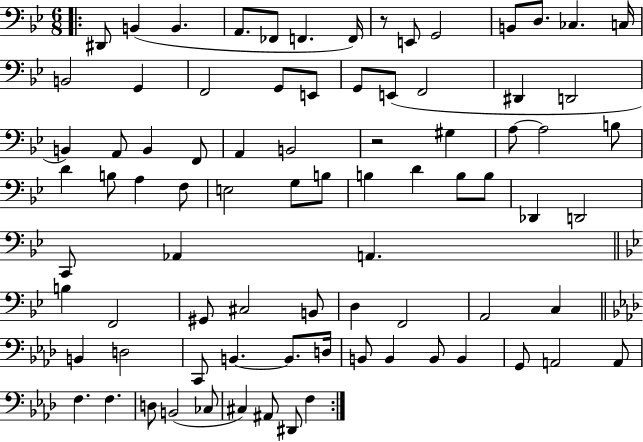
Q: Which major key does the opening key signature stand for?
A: Bb major